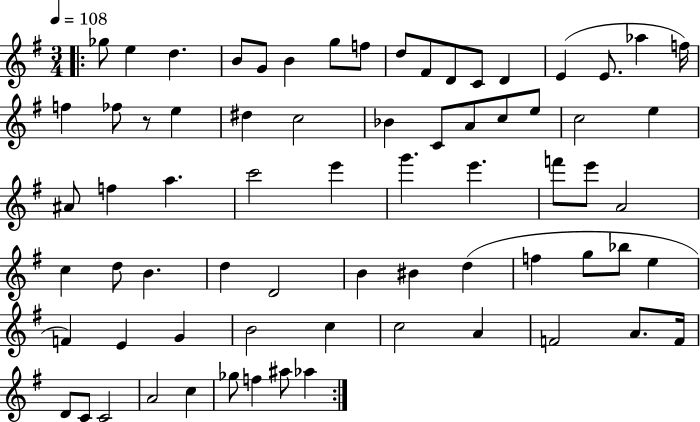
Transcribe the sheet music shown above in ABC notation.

X:1
T:
M:3/4
L:1/8
Q:1/4=108
K:G
|: _g e2 d3 | B G B2 g =f | d F D C D2 | (E2 E3/2 _a2 =f/2) |
=f2 _f z e2 | ^d2 c4 | _B2 C A c e | c4 e2 |
^A =f2 =a3 | c'4 e'2 | g'3 e'3 | =f' e' A4 |
c2 d B3 | d2 D4 | B2 ^B2 (d2 | =f2 g _b e2 |
=F2) E2 G2 | B4 c2 | c4 A2 | =F4 A3/2 =F/2 |
D C C4 | A4 c2 | _g =f2 ^a _a2 :|